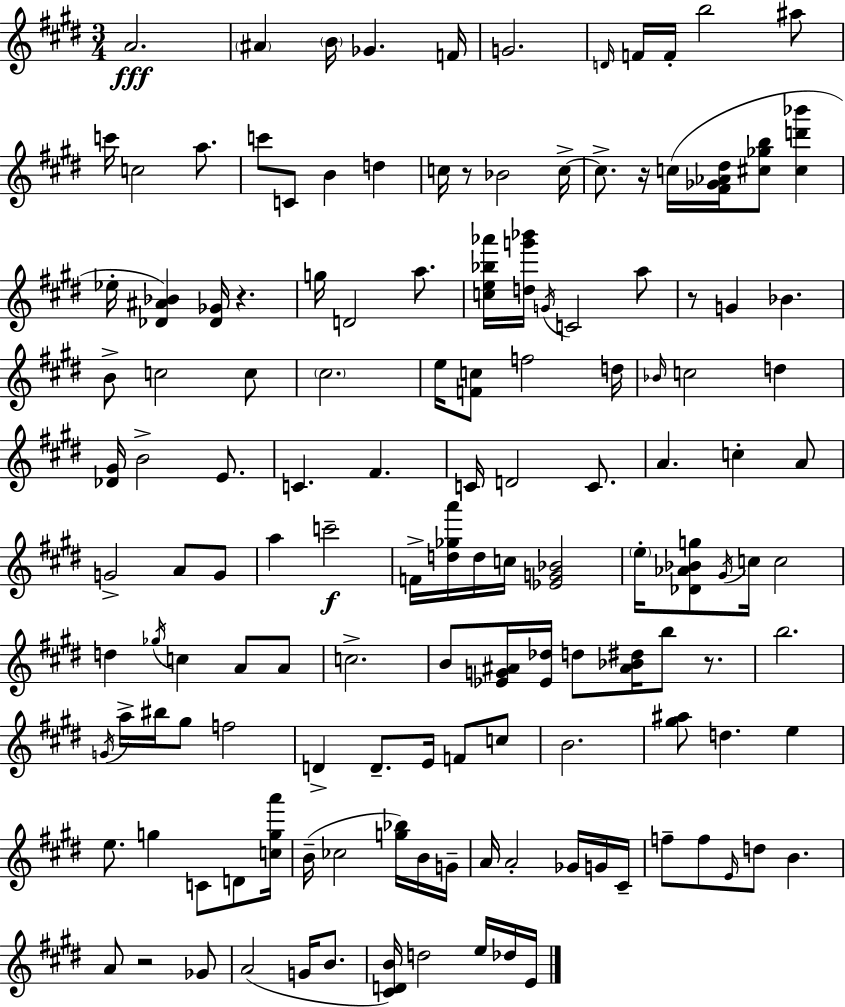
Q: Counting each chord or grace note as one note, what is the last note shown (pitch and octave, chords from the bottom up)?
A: E4